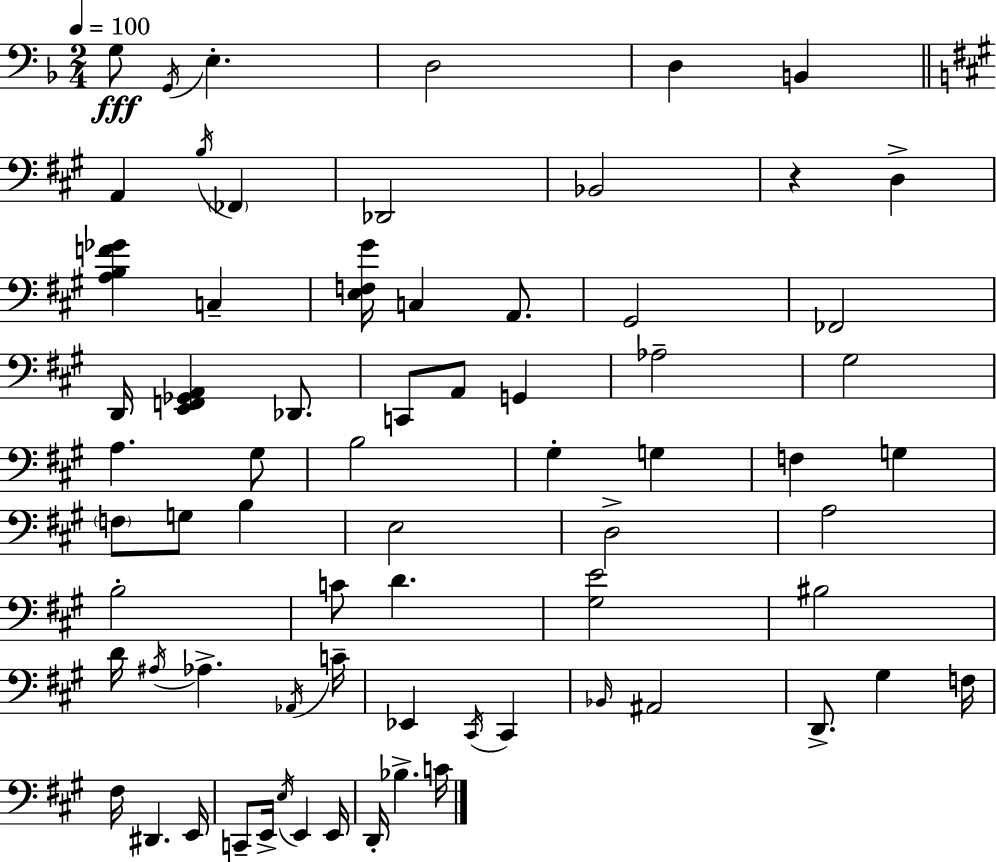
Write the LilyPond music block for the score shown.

{
  \clef bass
  \numericTimeSignature
  \time 2/4
  \key d \minor
  \tempo 4 = 100
  g8\fff \acciaccatura { g,16 } e4.-. | d2 | d4 b,4 | \bar "||" \break \key a \major a,4 \acciaccatura { b16 } \parenthesize fes,4 | des,2 | bes,2 | r4 d4-> | \break <a b f' ges'>4 c4-- | <e f gis'>16 c4 a,8. | gis,2 | fes,2 | \break d,16 <e, f, ges, a,>4 des,8. | c,8 a,8 g,4 | aes2-- | gis2 | \break a4. gis8 | b2 | gis4-. g4 | f4 g4 | \break \parenthesize f8 g8 b4 | e2 | d2-> | a2 | \break b2-. | c'8 d'4. | <gis e'>2 | bis2 | \break d'16 \acciaccatura { ais16 } aes4.-> \acciaccatura { aes,16 } c'16-- | ees,4 \acciaccatura { cis,16 } cis,4 | \grace { bes,16 } ais,2 | d,8.-> gis4 f16 | \break fis16 dis,4. e,16 | c,8-- e,16-> \acciaccatura { e16 } e,4 e,16 | d,16-. bes4.-> c'16 | \bar "|."
}